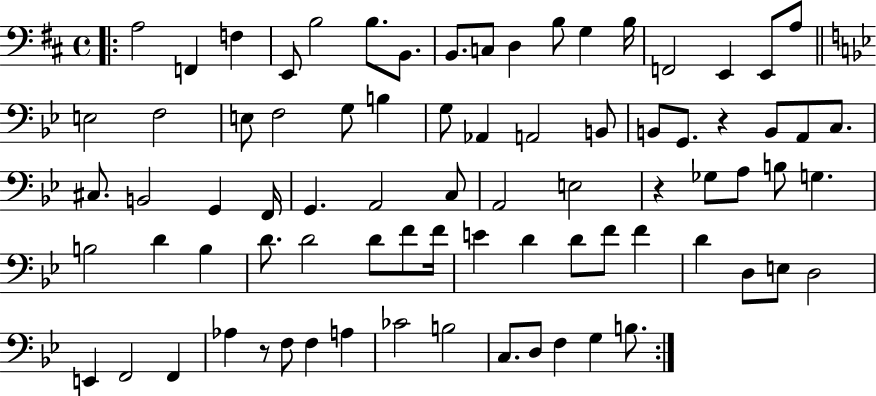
A3/h F2/q F3/q E2/e B3/h B3/e. B2/e. B2/e. C3/e D3/q B3/e G3/q B3/s F2/h E2/q E2/e A3/e E3/h F3/h E3/e F3/h G3/e B3/q G3/e Ab2/q A2/h B2/e B2/e G2/e. R/q B2/e A2/e C3/e. C#3/e. B2/h G2/q F2/s G2/q. A2/h C3/e A2/h E3/h R/q Gb3/e A3/e B3/e G3/q. B3/h D4/q B3/q D4/e. D4/h D4/e F4/e F4/s E4/q D4/q D4/e F4/e F4/q D4/q D3/e E3/e D3/h E2/q F2/h F2/q Ab3/q R/e F3/e F3/q A3/q Cb4/h B3/h C3/e. D3/e F3/q G3/q B3/e.